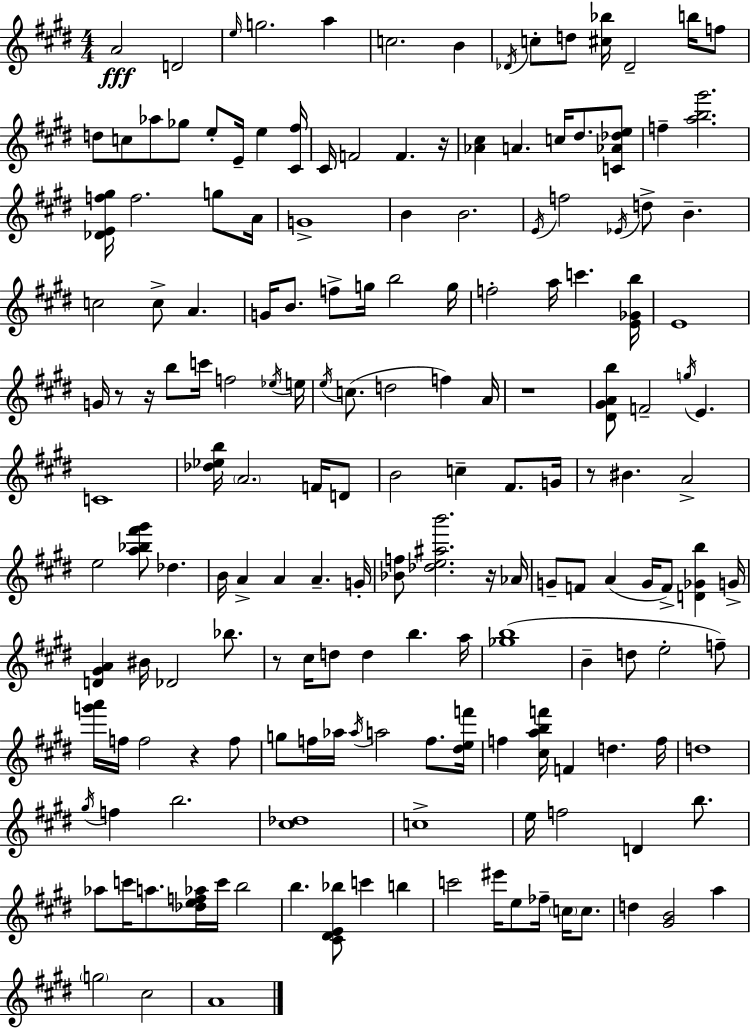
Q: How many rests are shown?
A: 8